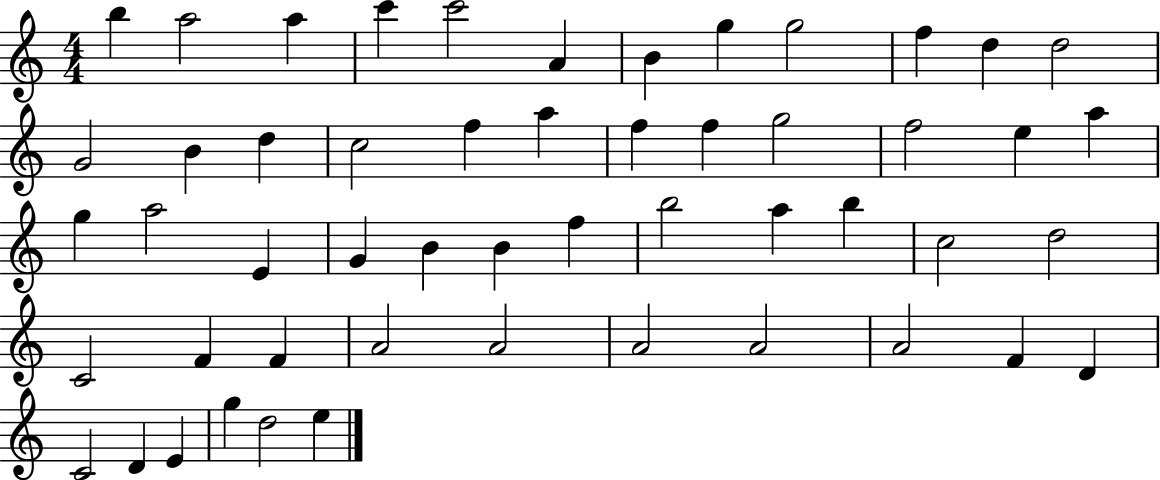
{
  \clef treble
  \numericTimeSignature
  \time 4/4
  \key c \major
  b''4 a''2 a''4 | c'''4 c'''2 a'4 | b'4 g''4 g''2 | f''4 d''4 d''2 | \break g'2 b'4 d''4 | c''2 f''4 a''4 | f''4 f''4 g''2 | f''2 e''4 a''4 | \break g''4 a''2 e'4 | g'4 b'4 b'4 f''4 | b''2 a''4 b''4 | c''2 d''2 | \break c'2 f'4 f'4 | a'2 a'2 | a'2 a'2 | a'2 f'4 d'4 | \break c'2 d'4 e'4 | g''4 d''2 e''4 | \bar "|."
}